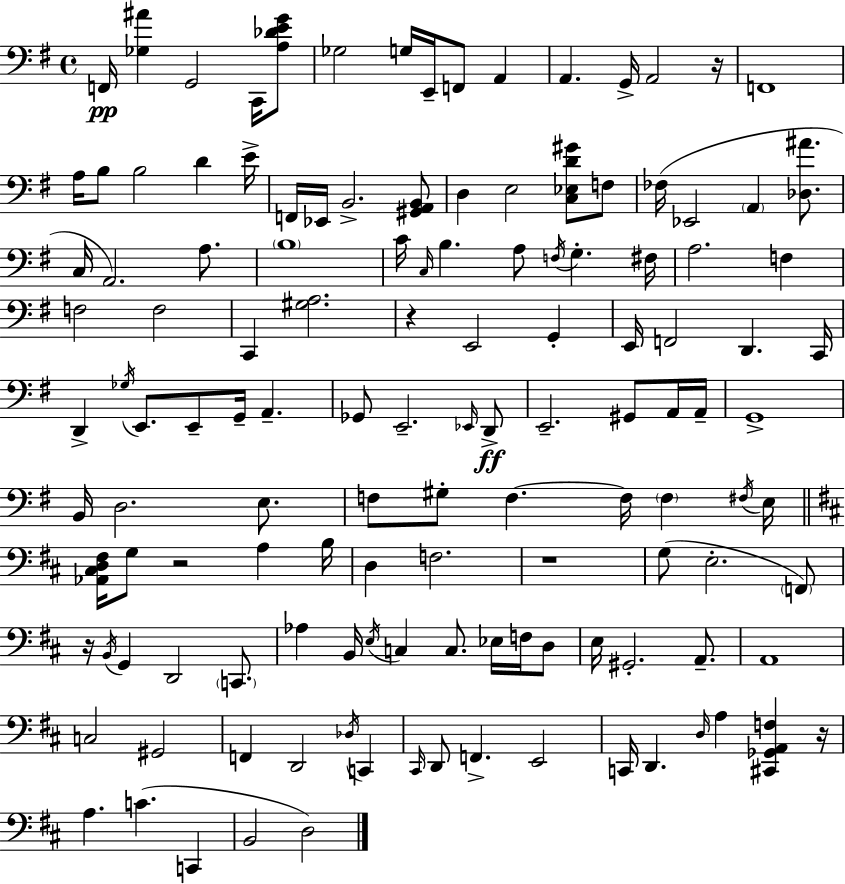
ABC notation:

X:1
T:
M:C
L:1/8
K:Em clef=bass
!pp!=F,,/2 [_G,^A]2 =G,,4 C,,/2 [=A,_DE=G] | _G,4 =G,/2 !tenuto!E,,/2 =F,, A,,2 | A,,3 !accent!G,,/2 A,,4 z/2 | =F,,8 |
A,/2 B, B,4 D2 !accent!E/2 | =F,,/2 _E,,/2 !accent!B,,6 [^G,,A,,B,,] | D,2 E,4 [C,_E,D^G] =F, | (_F,/2 _E,,4 A,,2 [_D,^A]3/2 |
C,/2 A,,6) A,3/2 | B,8 | C/2 {C,/2} B,3 A, {/=F,/2} .G,3 ^F,/2 | A,6 =F,2 |
=F,4 =F,4 | C,,2 [^G,A,]6 | z2 E,,4 .G,,2 | E,,/2 =F,,4 D,,3 C,,/2 |
!accent!D,,2 {/_G,/2} E,,3/2 !tenuto!E,, !tenuto!=G,,/2 !tenuto!A,,3 | _G,, !tenuto!E,,6 {_E,,/2} !ff!!accent!D,, | !tenuto!E,,6 ^G,, A,,/2 !tenuto!A,,/2 | !accent!G,,8 |
B,,/2 D,6 E,3/2 | =F, .^G, =F,3- =F,/2 =F,2 {/^F,/2} E,/2 ||
K:D clef=bass
[_A,,C,D,F,]/2 G, z4 =A,2 B,/2 | D,2 =F,6 | z8 | (G, .E,6 =F,,) |
z/2 {/B,,/2} G,,2 D,,4 =C,,3/2 | _A,2 B,,/2 {/E,/2} =C,2 =C,3/2 _E,/2 =F,/2 D, | E,/2 .^G,,6 !tenuto!A,,3/2 | A,,8 |
=C,4 ^G,,4 | =F,,2 D,,4 {/_D,/2} =C,,2 | {C,,/2} D,, !accent!=F,,3 E,,4 | =C,,/2 D,,3 {D,/2} A,2 [^C,,_G,,A,,=F,]2 z/2 |
A,3 (=C3 =C,,2 | B,,4 D,4) |]